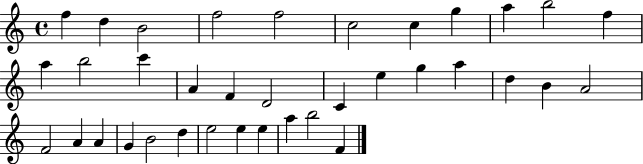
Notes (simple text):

F5/q D5/q B4/h F5/h F5/h C5/h C5/q G5/q A5/q B5/h F5/q A5/q B5/h C6/q A4/q F4/q D4/h C4/q E5/q G5/q A5/q D5/q B4/q A4/h F4/h A4/q A4/q G4/q B4/h D5/q E5/h E5/q E5/q A5/q B5/h F4/q